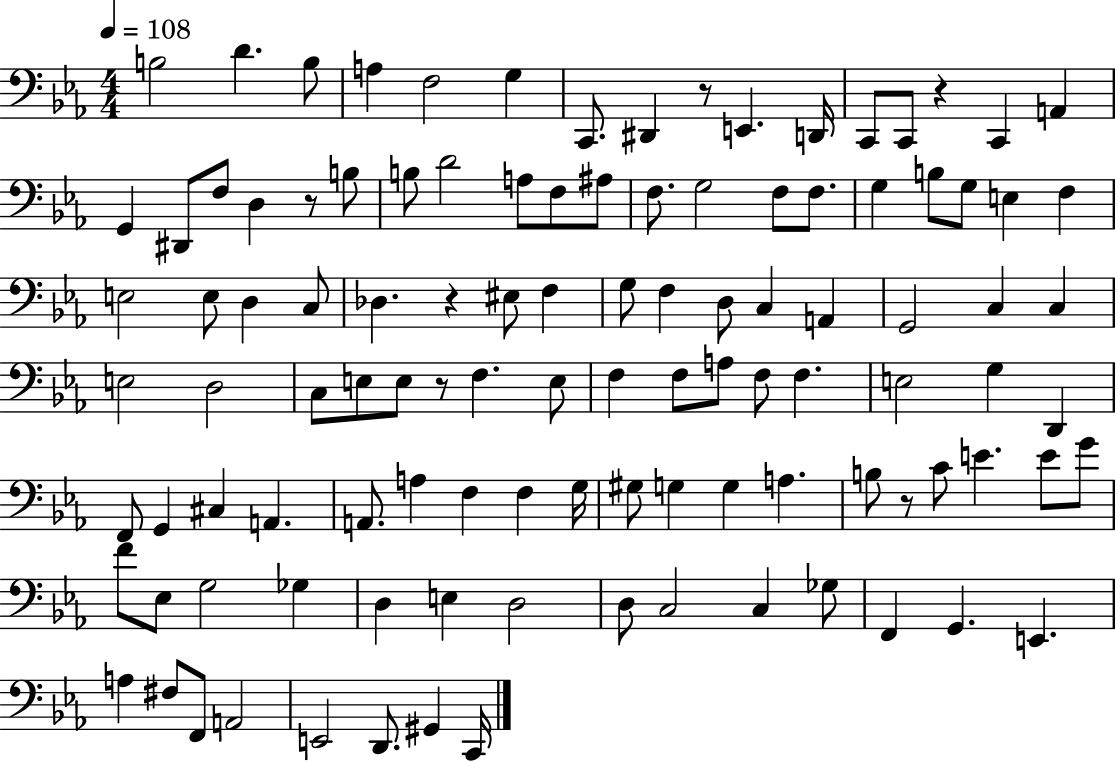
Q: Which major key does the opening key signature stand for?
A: Eb major